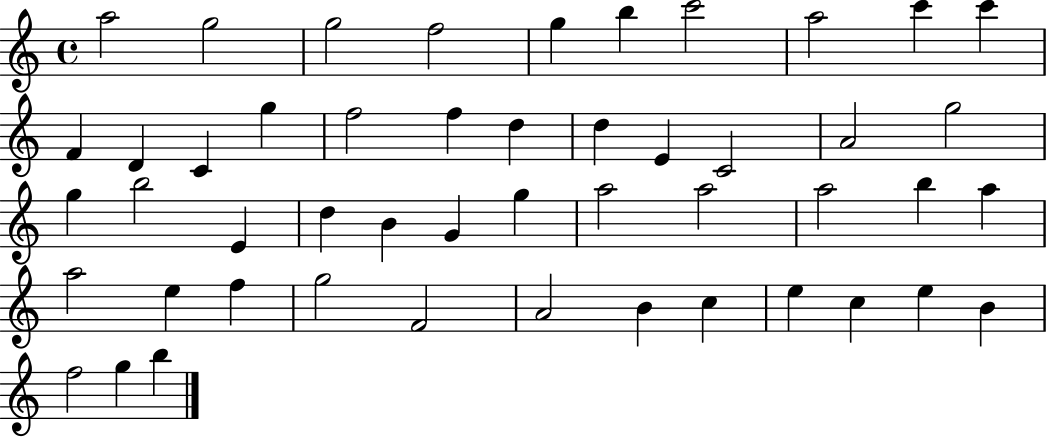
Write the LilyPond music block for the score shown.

{
  \clef treble
  \time 4/4
  \defaultTimeSignature
  \key c \major
  a''2 g''2 | g''2 f''2 | g''4 b''4 c'''2 | a''2 c'''4 c'''4 | \break f'4 d'4 c'4 g''4 | f''2 f''4 d''4 | d''4 e'4 c'2 | a'2 g''2 | \break g''4 b''2 e'4 | d''4 b'4 g'4 g''4 | a''2 a''2 | a''2 b''4 a''4 | \break a''2 e''4 f''4 | g''2 f'2 | a'2 b'4 c''4 | e''4 c''4 e''4 b'4 | \break f''2 g''4 b''4 | \bar "|."
}